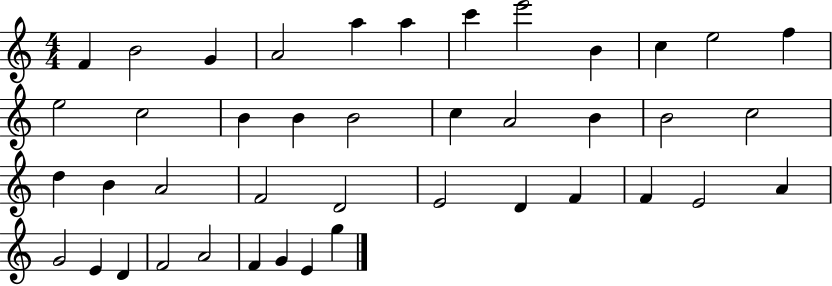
{
  \clef treble
  \numericTimeSignature
  \time 4/4
  \key c \major
  f'4 b'2 g'4 | a'2 a''4 a''4 | c'''4 e'''2 b'4 | c''4 e''2 f''4 | \break e''2 c''2 | b'4 b'4 b'2 | c''4 a'2 b'4 | b'2 c''2 | \break d''4 b'4 a'2 | f'2 d'2 | e'2 d'4 f'4 | f'4 e'2 a'4 | \break g'2 e'4 d'4 | f'2 a'2 | f'4 g'4 e'4 g''4 | \bar "|."
}